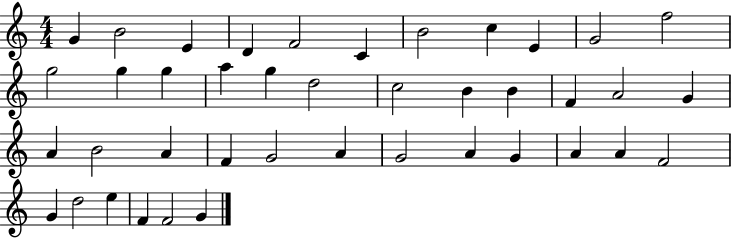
X:1
T:
M:4/4
L:1/8
K:C
G2 B4 E2 | D2 F4 C2 | B4 c2 E2 | G4 f4 |
g4 g2 g2 | a2 g2 d4 | c4 B2 B2 | F2 A4 G2 |
A2 B4 A2 | F2 G4 A2 | G4 A2 G2 | A2 A2 F4 |
G2 d4 e2 | F2 F4 G2 |]